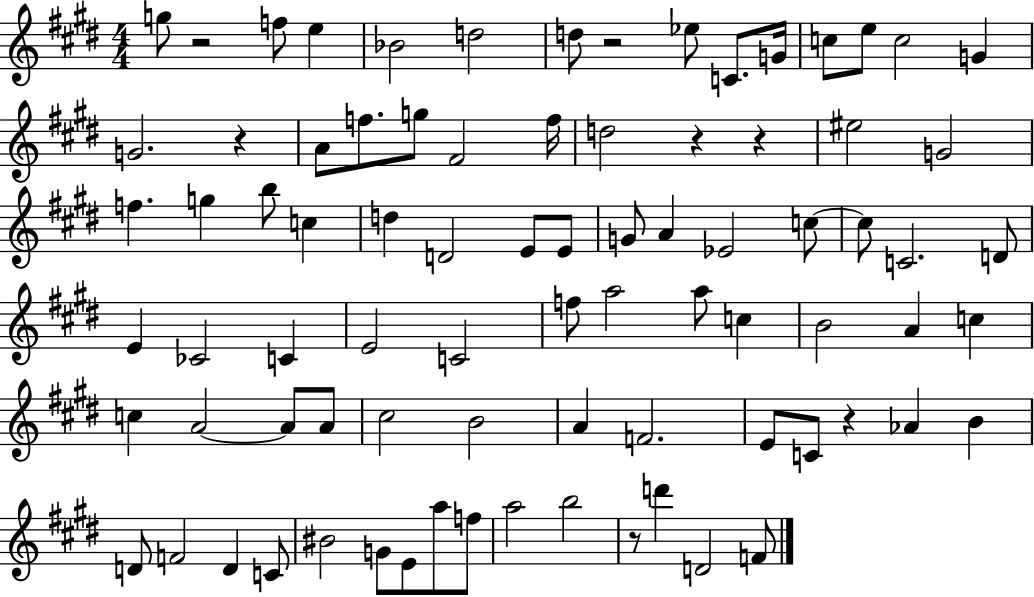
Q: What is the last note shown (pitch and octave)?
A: F4